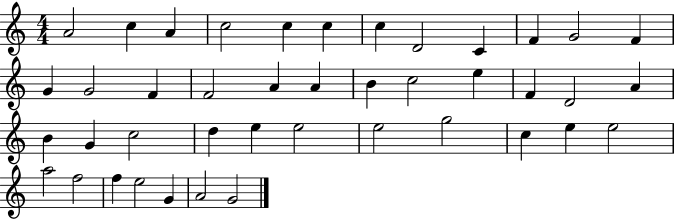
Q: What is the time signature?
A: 4/4